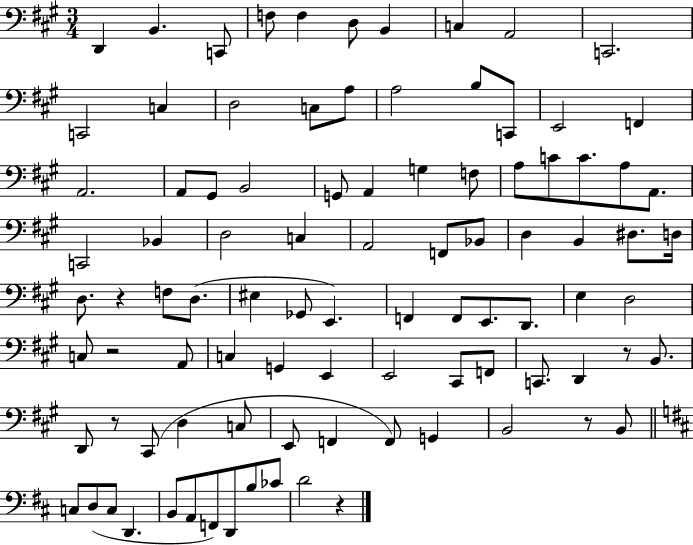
{
  \clef bass
  \numericTimeSignature
  \time 3/4
  \key a \major
  d,4 b,4. c,8 | f8 f4 d8 b,4 | c4 a,2 | c,2. | \break c,2 c4 | d2 c8 a8 | a2 b8 c,8 | e,2 f,4 | \break a,2. | a,8 gis,8 b,2 | g,8 a,4 g4 f8 | a8 c'8 c'8. a8 a,8. | \break c,2 bes,4 | d2 c4 | a,2 f,8 bes,8 | d4 b,4 dis8. d16 | \break d8. r4 f8 d8.( | eis4 ges,8 e,4.) | f,4 f,8 e,8. d,8. | e4 d2 | \break c8 r2 a,8 | c4 g,4 e,4 | e,2 cis,8 f,8 | c,8. d,4 r8 b,8. | \break d,8 r8 cis,8( d4 c8 | e,8 f,4 f,8) g,4 | b,2 r8 b,8 | \bar "||" \break \key d \major c8 d8( c8 d,4. | b,8 a,8 f,8) d,8 b8 ces'8 | d'2 r4 | \bar "|."
}